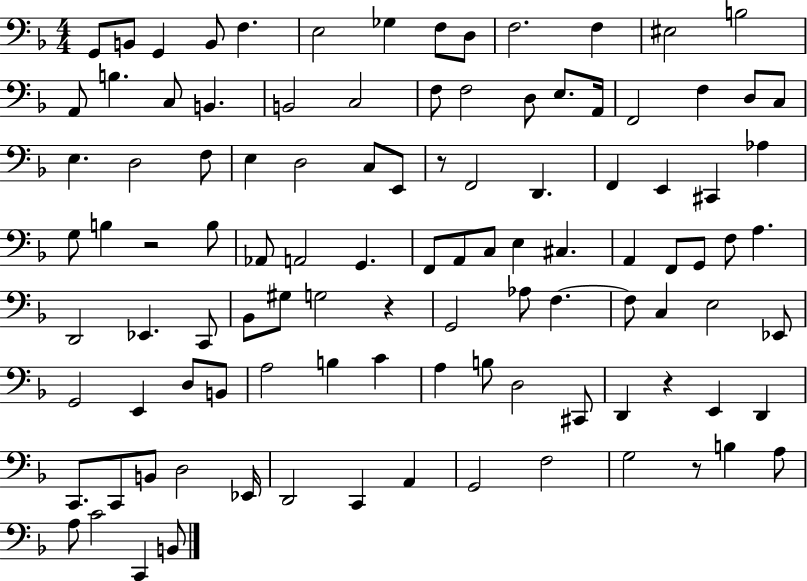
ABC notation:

X:1
T:
M:4/4
L:1/8
K:F clef=bass
G,, =B,, G,,2 =B,, F,3 | E,4 _G,2 F, D, | F,6 F,2 | ^E,4 =B,4 |
A,, =B,3 C, =B,,3 | =B,,4 C,4 | F, F,4 D, E,3/2 A,,/2 | F,,4 F,2 D, C, |
E,3 D,4 F, | E,2 D,4 C, E,, | z F,,4 D,,3 | F,,2 E,,2 ^C,,2 _A,2 |
G, =B,2 z4 =B, | _A,, =A,,4 G,,3 | F,, A,, C, E,2 ^C,3 | A,,2 F,, G,, F, A,3 |
D,,4 _E,,3 C,, | B,, ^G, =G,4 z2 | G,,4 _A, F,3- | F, C,2 E,4 _E,, |
G,,4 E,,2 D, =B,, | A,4 =B,2 C2 | A,2 =B, D,4 ^C,, | D,,2 z2 E,,2 D,,2 |
C,,3/2 C,, =B,, D,4 _E,,/2 | D,,4 C,,2 A,,2 | G,,4 F,4 | G,4 z =B,2 A, |
A, C4 C,,2 =B,, |]